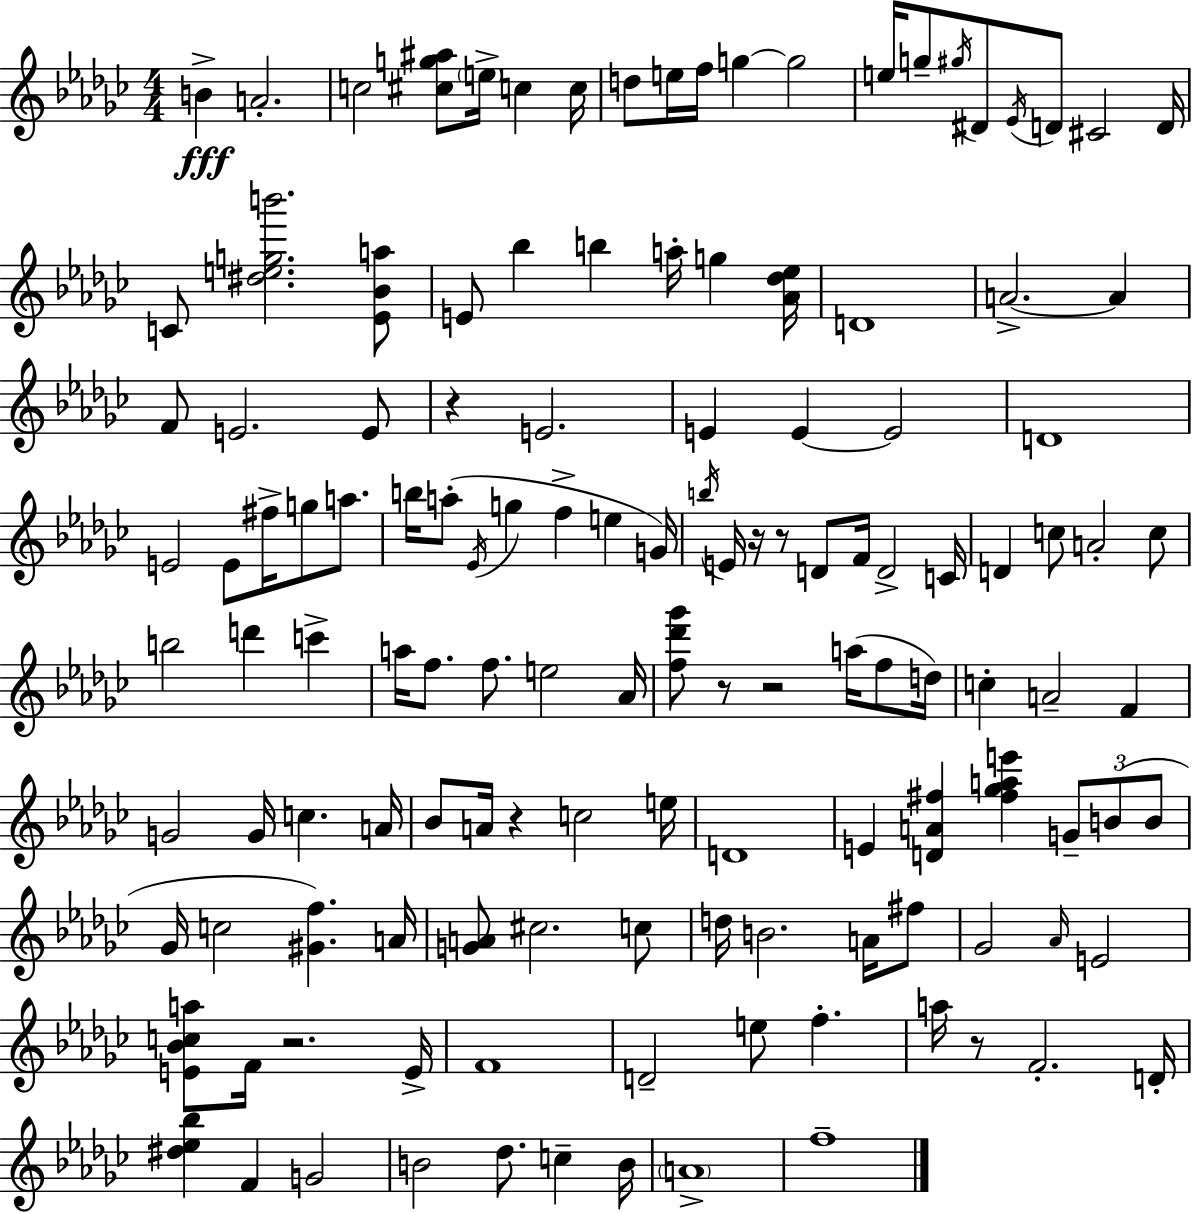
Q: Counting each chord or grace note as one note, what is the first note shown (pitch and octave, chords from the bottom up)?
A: B4